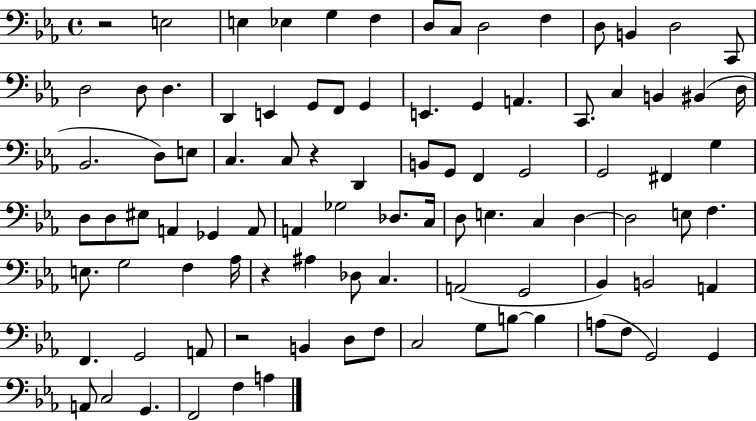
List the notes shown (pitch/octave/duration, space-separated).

R/h E3/h E3/q Eb3/q G3/q F3/q D3/e C3/e D3/h F3/q D3/e B2/q D3/h C2/e D3/h D3/e D3/q. D2/q E2/q G2/e F2/e G2/q E2/q. G2/q A2/q. C2/e. C3/q B2/q B#2/q D3/s Bb2/h. D3/e E3/e C3/q. C3/e R/q D2/q B2/e G2/e F2/q G2/h G2/h F#2/q G3/q D3/e D3/e E#3/e A2/q Gb2/q A2/e A2/q Gb3/h Db3/e. C3/s D3/e E3/q. C3/q D3/q D3/h E3/e F3/q. E3/e. G3/h F3/q Ab3/s R/q A#3/q Db3/e C3/q. A2/h G2/h Bb2/q B2/h A2/q F2/q. G2/h A2/e R/h B2/q D3/e F3/e C3/h G3/e B3/e B3/q A3/e F3/e G2/h G2/q A2/e C3/h G2/q. F2/h F3/q A3/q